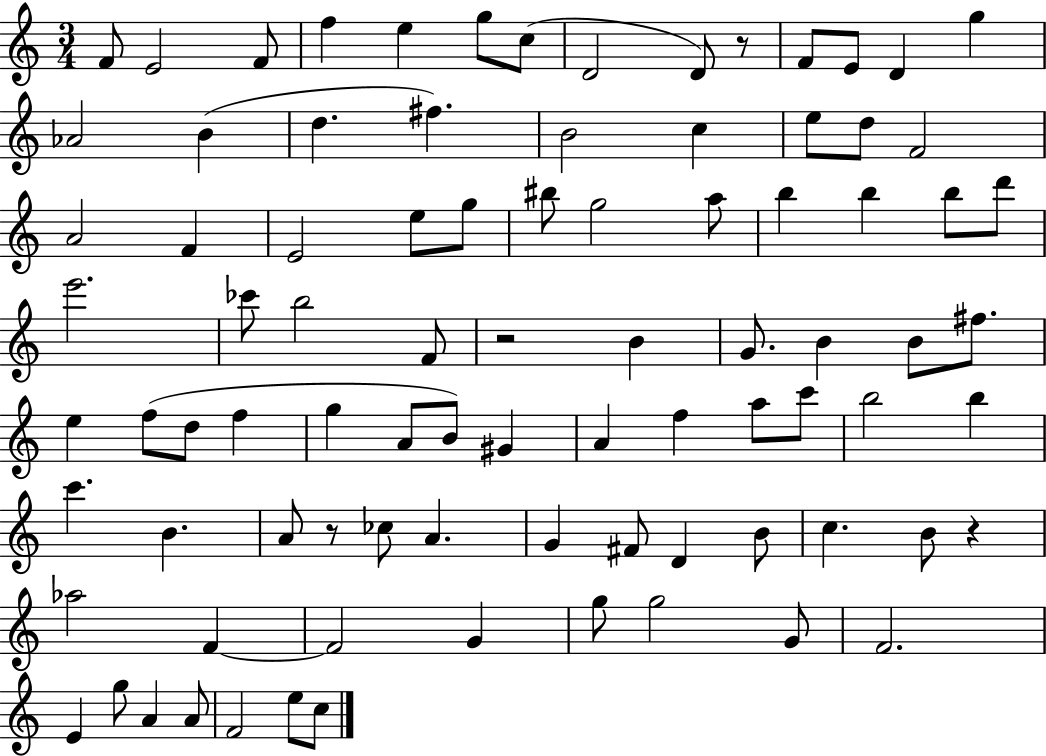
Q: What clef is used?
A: treble